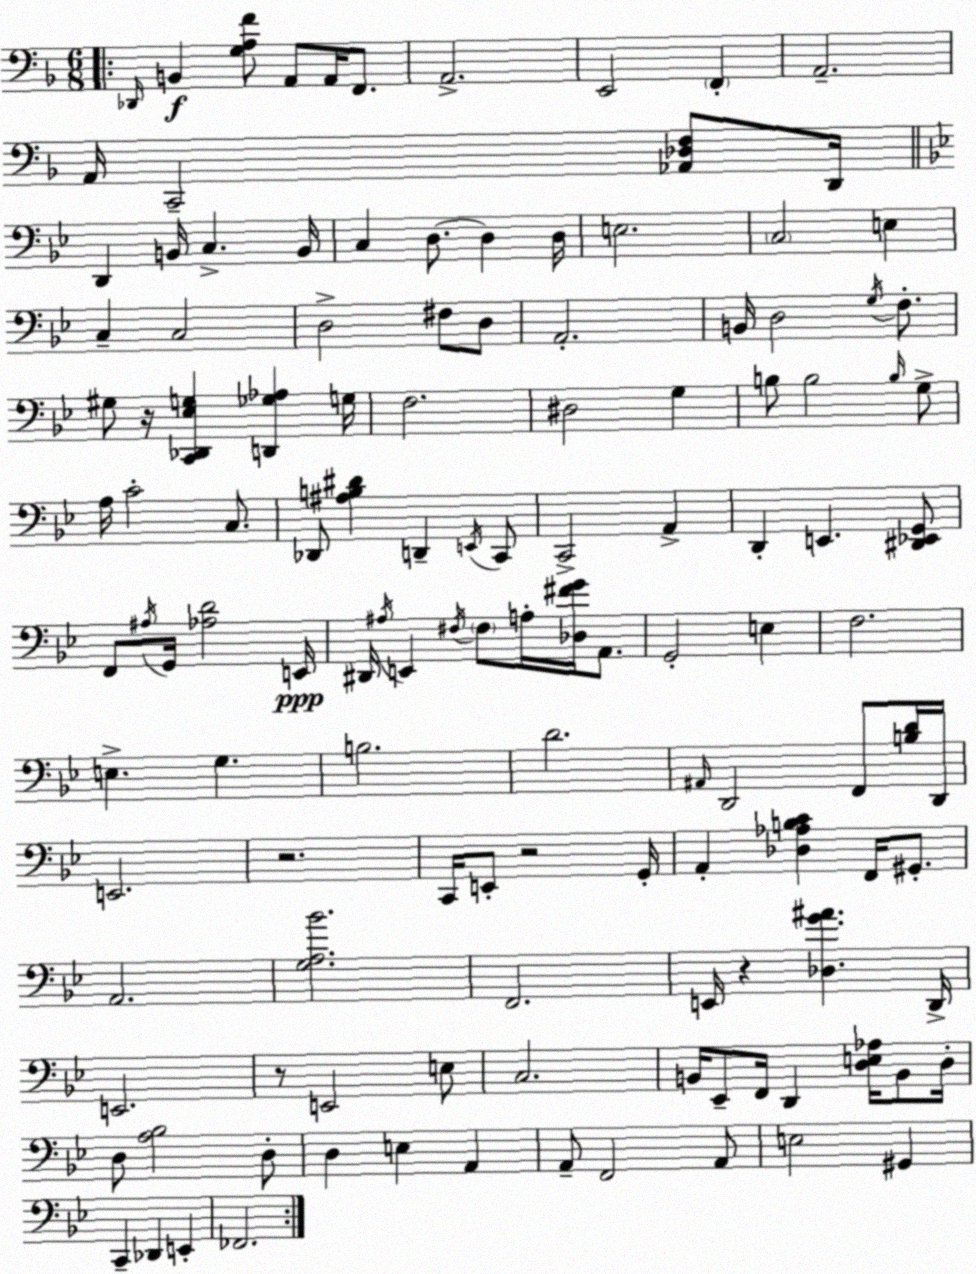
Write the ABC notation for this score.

X:1
T:
M:6/8
L:1/8
K:Dm clef=bass
|: {_D,,/2} !f!=B,,2 [G,A,F] A,, A,,/2 F,,3/2 | !accent!A,,6 | E,,4 .F,,2 | !tenuto!A,,6 |
A,,/2 !tenuto!C,,4 [_A,,_D,F,] =D,,/2 ||
K:Gm clef=bass
D,,2 =B,,/2 !accent!C,3 =B,,/2 | C,2 D,3/2- D,2 D,/2 | =E,6 | C,4 =E,2 |
!tenuto!C,2 C,4 | !accent!D,4 ^F, D, | .A,,6 | =B,,/2 D,4 {/G,/2} .F,3/2 |
^G, z/2 [C,,_D,,E,=G,]2 [=D,,_G,_A,]2 =G,/2 | F,6 | ^D,4 G,2 | =B, =B,4 {=B,/2} !accent!G, |
A,/2 .C4 C,3/2 | _D,, [^A,=B,^D]2 !tenuto!=D,,2 {/=E,,/2} C,, | !accent!C,,4 !accent!A,,2 | .D,,2 =E,,3 [^D,,_E,,G,,] |
F,, {/^A,/2} G,,/2 [_A,D]4 !ppp!=E,,/2 | ^D,,/2 {/^A,/2} =E,,2 {/^F,/2} ^F, .=A,/2 [_D,^FG]/2 =A,,3/2 | .G,,4 =E,2 | F,6 |
!accent!=E,3 G,3 | =B,6 | D6 | {^A,,/2} D,,4 F,, [=B,D]/2 D,,/2 |
=E,,6 | z6 | C,,/2 .=E,, z4 .G,,/2 | .A,,2 [_D,_A,=B,C]2 F,,/2 .^G,,3/2 |
A,,6 | [G,A,B]6 | F,,6 | =E,,/2 z2 [_D,G^A]3 !accent!=D,,/2 |
=E,,6 | z =E,,4 =E, | C,6 | =B,,/2 !tenuto!E,, F,,/2 D,,2 [D,=E,_A,]/2 =B,, .D,/2 |
D, [A,B,]4 .D, | D,2 =E,2 A,,2 | !tenuto!A,, F,,4 A,, | =E,4 ^G,,2 |
!tenuto!C,,2 _D,,2 .=E,,2 | _F,,6 :|